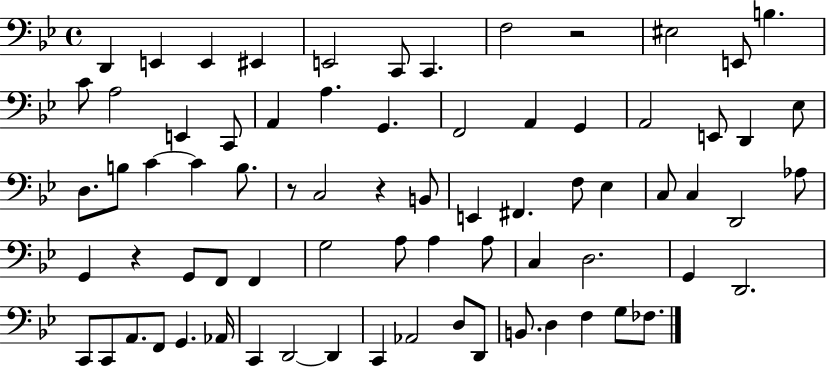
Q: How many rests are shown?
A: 4